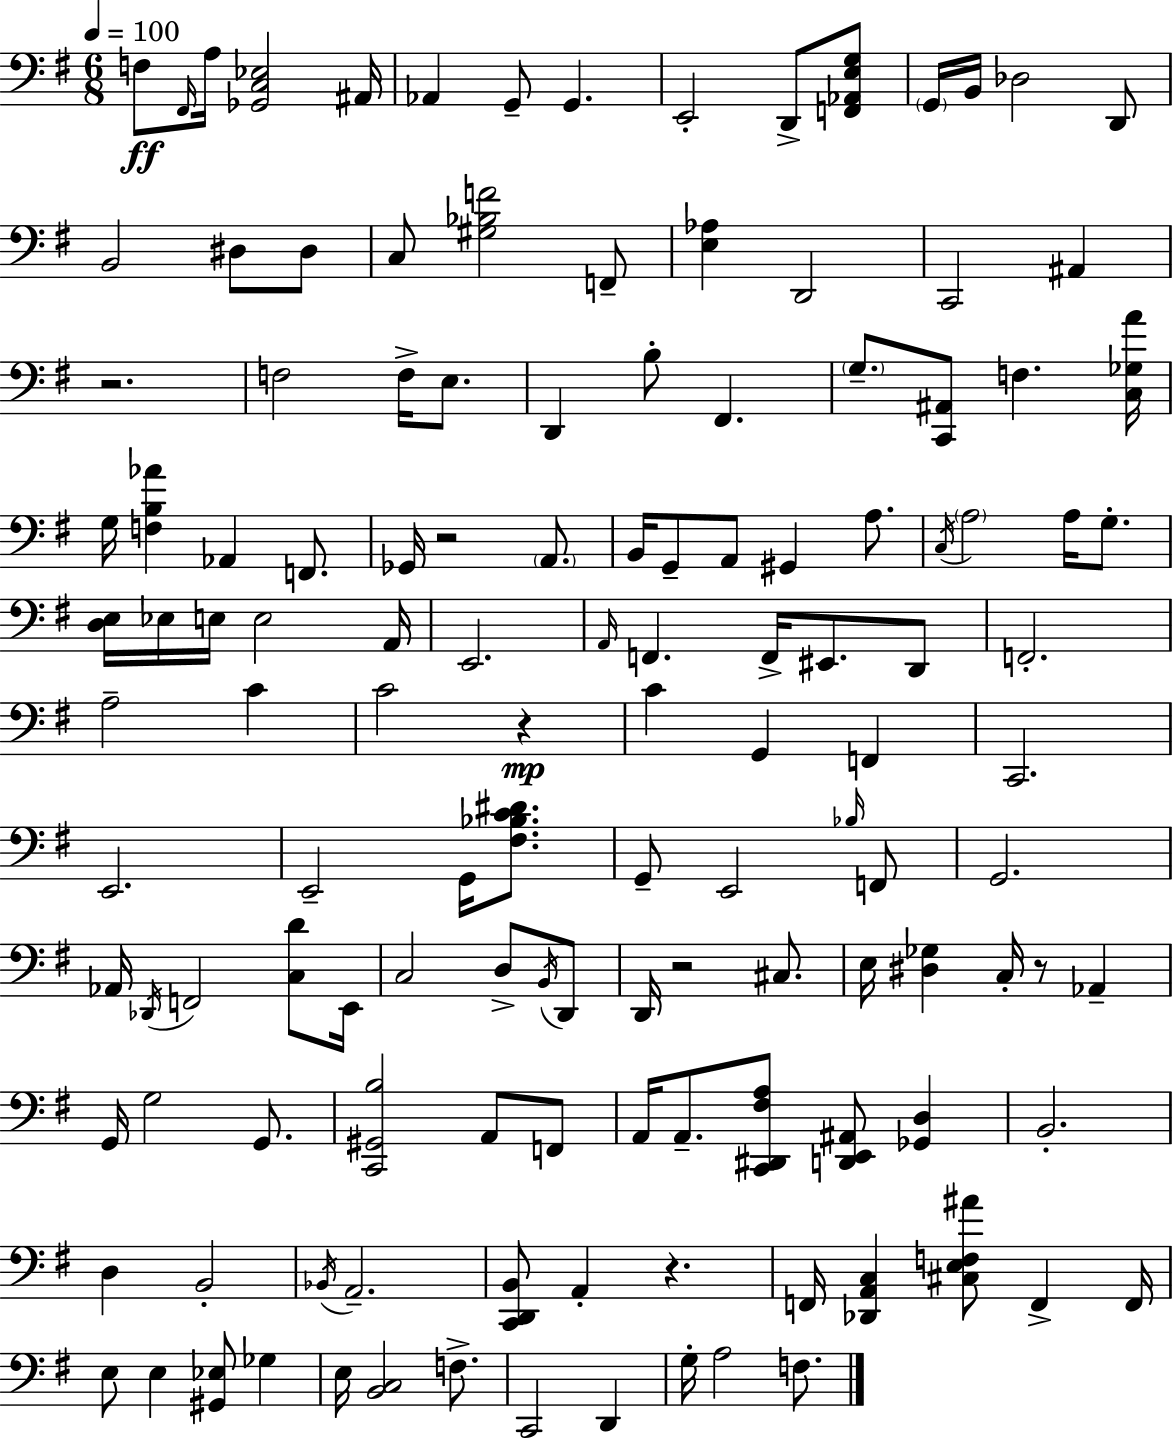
F3/e {F#2/s} A3/s [Gb2,C3,Eb3]/h A#2/s Ab2/q G2/e G2/q. E2/h D2/e [F2,Ab2,E3,G3]/e G2/s B2/s Db3/h D2/e B2/h D#3/e D#3/e C3/e [G#3,Bb3,F4]/h F2/e [E3,Ab3]/q D2/h C2/h A#2/q R/h. F3/h F3/s E3/e. D2/q B3/e F#2/q. G3/e. [C2,A#2]/e F3/q. [C3,Gb3,A4]/s G3/s [F3,B3,Ab4]/q Ab2/q F2/e. Gb2/s R/h A2/e. B2/s G2/e A2/e G#2/q A3/e. {C3/s} A3/h A3/s G3/e. [D3,E3]/s Eb3/s E3/s E3/h A2/s E2/h. {A2/s} F2/q. F2/s E#2/e. D2/e F2/h. A3/h C4/q C4/h R/q C4/q G2/q F2/q C2/h. E2/h. E2/h G2/s [F#3,Bb3,C4,D#4]/e. G2/e E2/h {Bb3/s} F2/e G2/h. Ab2/s {Db2/s} F2/h [C3,D4]/e E2/s C3/h D3/e {B2/s} D2/e D2/s R/h C#3/e. E3/s [D#3,Gb3]/q C3/s R/e Ab2/q G2/s G3/h G2/e. [C2,G#2,B3]/h A2/e F2/e A2/s A2/e. [C2,D#2,F#3,A3]/e [D2,E2,A#2]/e [Gb2,D3]/q B2/h. D3/q B2/h {Bb2/s} A2/h. [C2,D2,B2]/e A2/q R/q. F2/s [Db2,A2,C3]/q [C#3,E3,F3,A#4]/e F2/q F2/s E3/e E3/q [G#2,Eb3]/e Gb3/q E3/s [B2,C3]/h F3/e. C2/h D2/q G3/s A3/h F3/e.